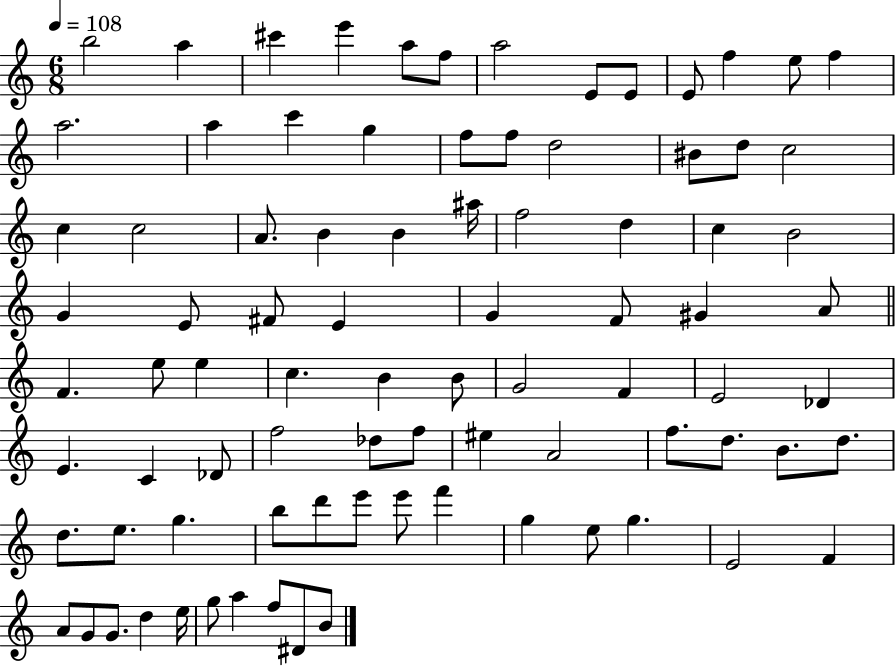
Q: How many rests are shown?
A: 0